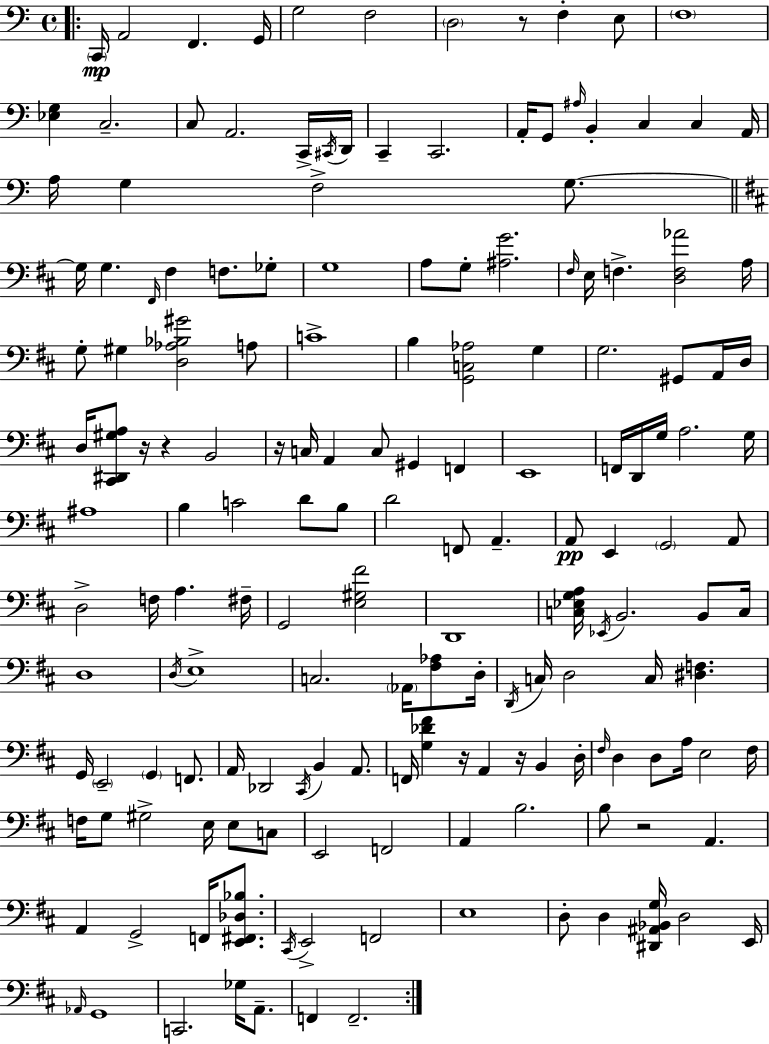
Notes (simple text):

C2/s A2/h F2/q. G2/s G3/h F3/h D3/h R/e F3/q E3/e F3/w [Eb3,G3]/q C3/h. C3/e A2/h. C2/s {C#2/s} D2/s C2/q C2/h. A2/s G2/e {A#3/s} B2/q C3/q C3/q A2/s A3/s G3/q F3/h G3/e. G3/s G3/q. {F#2/s} F#3/q F3/e. Gb3/e G3/w A3/e G3/e [A#3,G4]/h. {F#3/s} E3/s F3/q. [D3,F3,Ab4]/h A3/s G3/e G#3/q [D3,Ab3,Bb3,G#4]/h A3/e C4/w B3/q [G2,C3,Ab3]/h G3/q G3/h. G#2/e A2/s D3/s D3/s [C#2,D#2,G#3,A3]/e R/s R/q B2/h R/s C3/s A2/q C3/e G#2/q F2/q E2/w F2/s D2/s G3/s A3/h. G3/s A#3/w B3/q C4/h D4/e B3/e D4/h F2/e A2/q. A2/e E2/q G2/h A2/e D3/h F3/s A3/q. F#3/s G2/h [E3,G#3,F#4]/h D2/w [C3,Eb3,G3,A3]/s {Eb2/s} B2/h. B2/e C3/s D3/w {D3/s} E3/w C3/h. Ab2/s [F#3,Ab3]/e D3/s {D2/s} C3/s D3/h C3/s [D#3,F3]/q. G2/s E2/h G2/q F2/e. A2/s Db2/h {C#2/s} B2/q A2/e. F2/s [G3,Db4,F#4]/q R/s A2/q R/s B2/q D3/s {F#3/s} D3/q D3/e A3/s E3/h F#3/s F3/s G3/e G#3/h E3/s E3/e C3/e E2/h F2/h A2/q B3/h. B3/e R/h A2/q. A2/q G2/h F2/s [E2,F#2,Db3,Bb3]/e. {C#2/s} E2/h F2/h E3/w D3/e D3/q [D#2,A#2,Bb2,G3]/s D3/h E2/s {Ab2/s} G2/w C2/h. Gb3/s A2/e. F2/q F2/h.